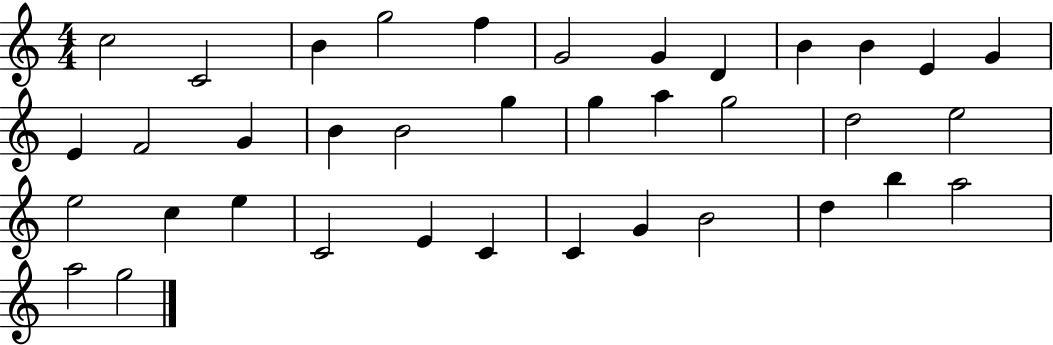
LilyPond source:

{
  \clef treble
  \numericTimeSignature
  \time 4/4
  \key c \major
  c''2 c'2 | b'4 g''2 f''4 | g'2 g'4 d'4 | b'4 b'4 e'4 g'4 | \break e'4 f'2 g'4 | b'4 b'2 g''4 | g''4 a''4 g''2 | d''2 e''2 | \break e''2 c''4 e''4 | c'2 e'4 c'4 | c'4 g'4 b'2 | d''4 b''4 a''2 | \break a''2 g''2 | \bar "|."
}